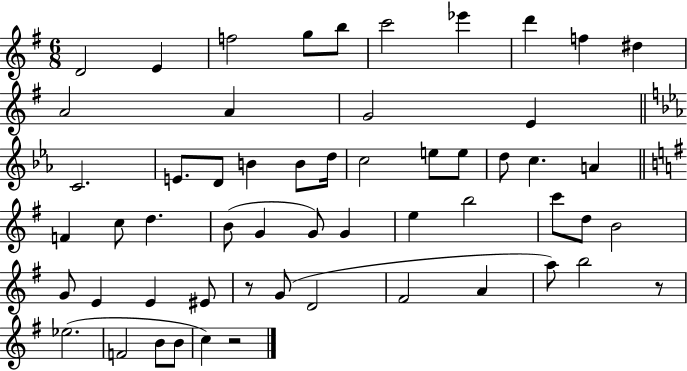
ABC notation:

X:1
T:
M:6/8
L:1/8
K:G
D4 E2 | =f4 g b | c'4 _e'2 | d'2 =f2 ^d2 |
A4 A2 | G4 E2 ||
K:Eb
C6 | =E3/2 D =B2 =B d/2 | c4 =e =e | d c3 =A2 ||
K:G
=F2 c d3 | (B G2 G) G2 | e2 b4 | c' d B4 |
G E2 E2 ^E | z (G D4 | F4 A2 | a) b4 z |
(_e6 | =F4 B B | c2) z4 |]